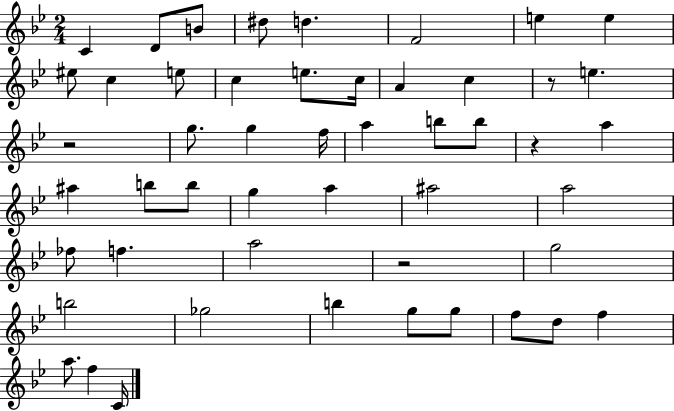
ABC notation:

X:1
T:
M:2/4
L:1/8
K:Bb
C2 D =B | ^d =d3 | F4 | =e2 =e2 |
^e c2 =e | c2 =e3/2 c/2 | A2 c2 | z =e3 |
z4 | g3/2 g2 f/2 | a2 =b =b | z2 a2 |
^a2 =b =b | g2 a2 | ^a4 | a4 |
_f =f3 | a4 | z4 | g4 |
=b4 | _g4 | =b2 g g | f d f2 |
a3/2 f2 C/2 |]